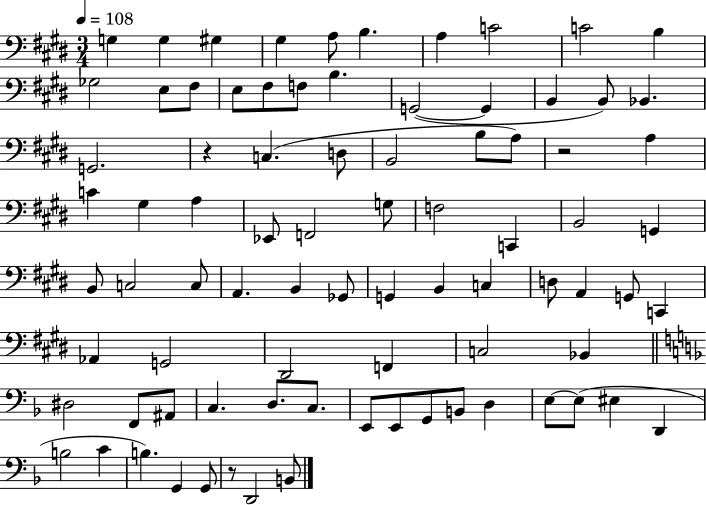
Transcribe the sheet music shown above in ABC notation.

X:1
T:
M:3/4
L:1/8
Q:1/4=108
K:E clef=bass
=G,2 =G,2 ^G,2 | G,2 A, B,3 | A,2 =C4 | =C4 B,2 |
_G,4 E, F, | E, F, =F, B,3 | (=G,,4- =G,,2 | B,,2 B,,) _B,,3 |
=G,,6 | z2 (=C,3 =D, | B,,4 B, A,) | z4 A,2 |
=C2 G,2 A,2 | _E,, =F,,4 =G, | =F,4 =C,,2 | B,,4 =G,,2 |
B,, =C,4 =C, | A,,3 B,,2 _G,, | =G,,2 B,,2 =C,2 | =D, A,,2 =G,, =C,,2 |
_A,,2 =G,,4 | D,,4 =F,,2 | =C,4 _B,,2 ||
K:F clef=bass
^D,4 F,, ^A,, | C,3 D,3/2 C,3/2 | E,, E,, G,, =B,, D,2 | E,- (E, ^E,2 D,,2 |
=B,4 C2 | =B,3) G,,2 G,, | z D,,4 =B,, |]